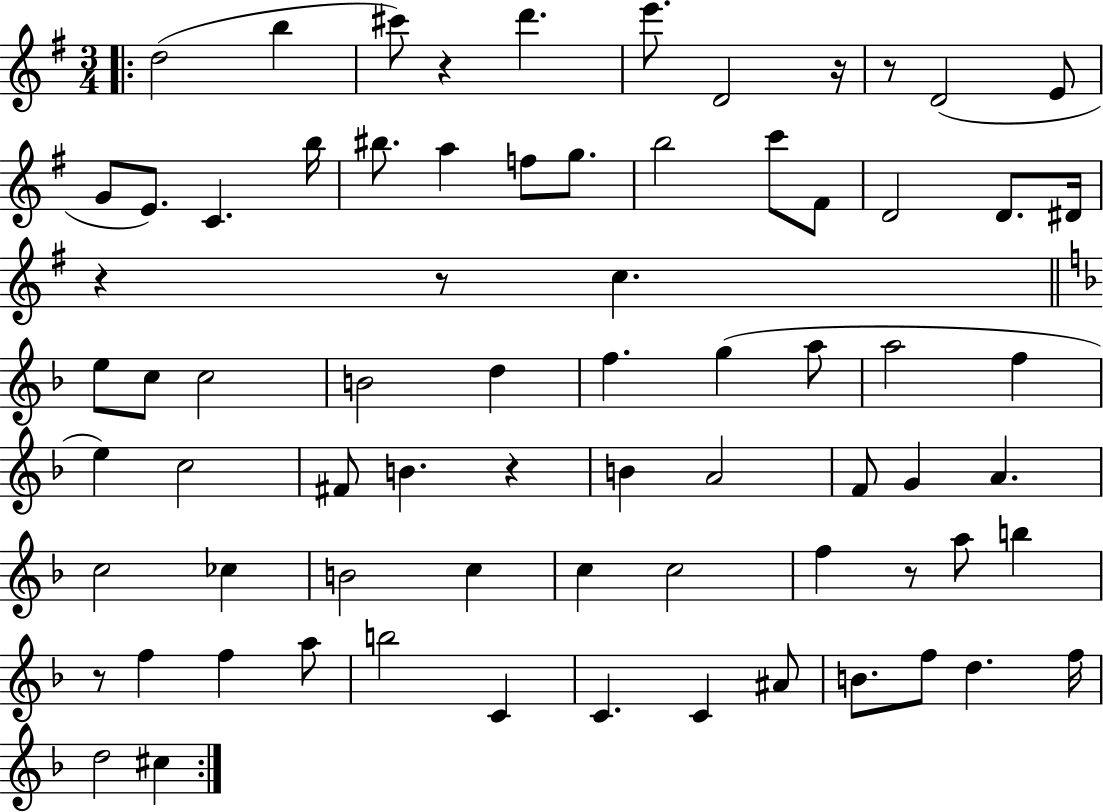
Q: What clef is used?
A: treble